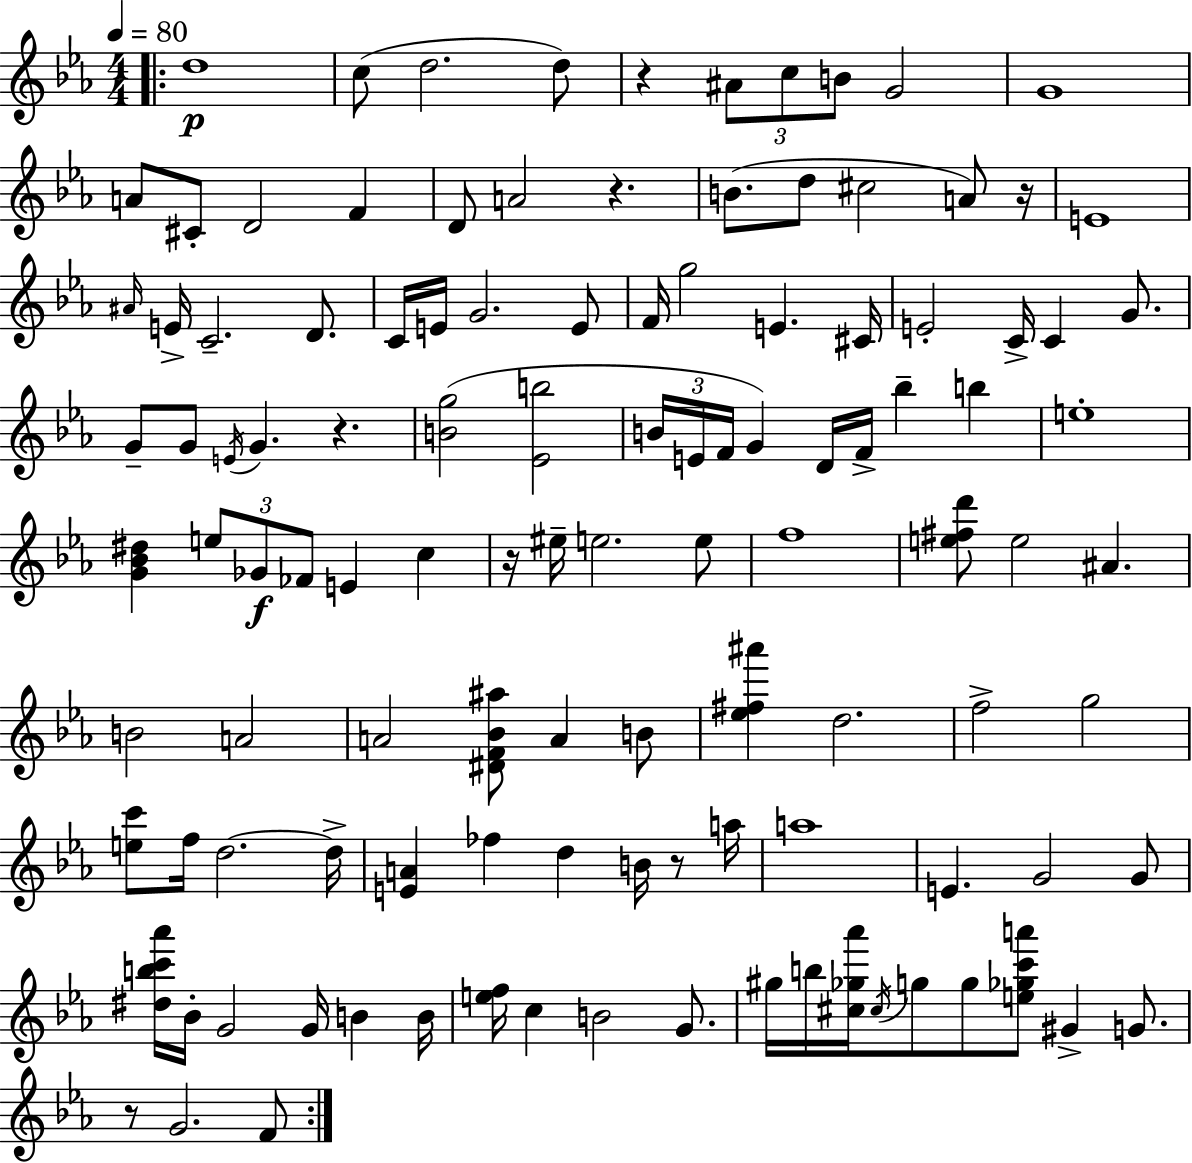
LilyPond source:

{
  \clef treble
  \numericTimeSignature
  \time 4/4
  \key c \minor
  \tempo 4 = 80
  \repeat volta 2 { \bar ".|:" d''1\p | c''8( d''2. d''8) | r4 \tuplet 3/2 { ais'8 c''8 b'8 } g'2 | g'1 | \break a'8 cis'8-. d'2 f'4 | d'8 a'2 r4. | b'8.( d''8 cis''2 a'8) r16 | e'1 | \break \grace { ais'16 } e'16-> c'2.-- d'8. | c'16 e'16 g'2. e'8 | f'16 g''2 e'4. cis'16 | e'2-. c'16-> c'4 g'8. | \break g'8-- g'8 \acciaccatura { e'16 } g'4. r4. | <b' g''>2( <ees' b''>2 | \tuplet 3/2 { b'16 e'16 f'16 } g'4) d'16 f'16-> bes''4-- b''4 | e''1-. | \break <g' bes' dis''>4 \tuplet 3/2 { e''8 ges'8\f fes'8 } e'4 c''4 | r16 eis''16-- e''2. e''8 | f''1 | <e'' fis'' d'''>8 e''2 ais'4. | \break b'2 a'2 | a'2 <dis' f' bes' ais''>8 a'4 b'8 | <ees'' fis'' ais'''>4 d''2. | f''2-> g''2 | \break <e'' c'''>8 f''16 d''2.~ d''16-> | <e' a'>4 fes''4 d''4 b'16 r8 a''16 | a''1 | e'4. g'2 g'8 | \break <dis'' b'' c''' aes'''>16 bes'16-. g'2 g'16 b'4 b'16 | <e'' f''>16 c''4 b'2 g'8. | gis''16 b''16 <cis'' ges'' aes'''>16 \acciaccatura { cis''16 } g''8 g''8 <e'' ges'' c''' a'''>8 gis'4-> g'8. | r8 g'2. f'8 | \break }
}